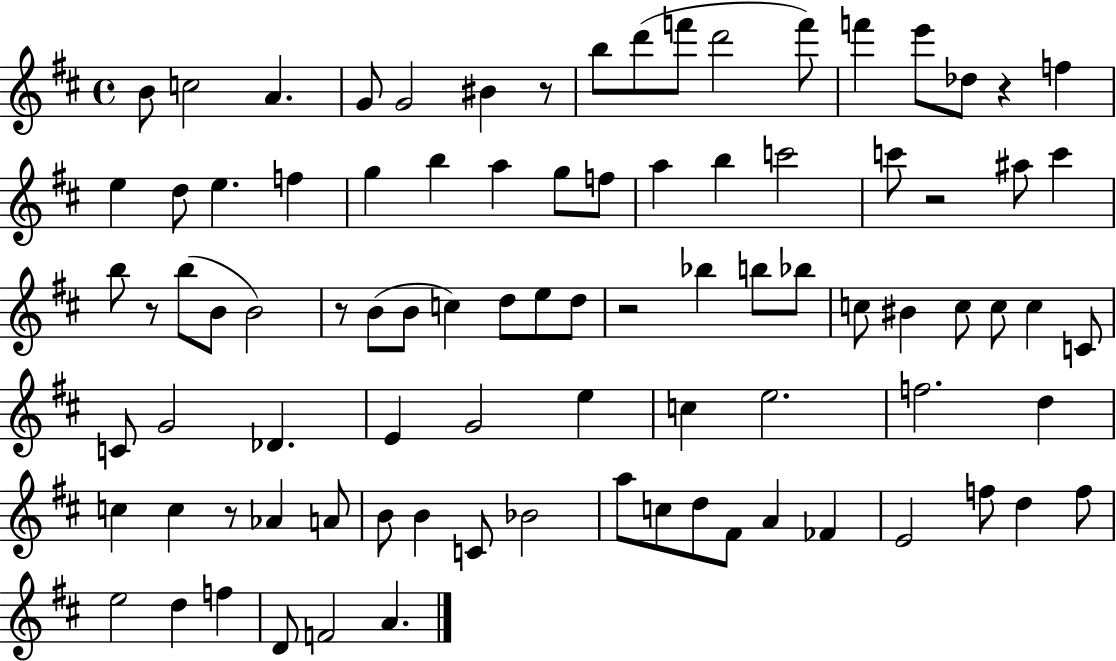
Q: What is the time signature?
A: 4/4